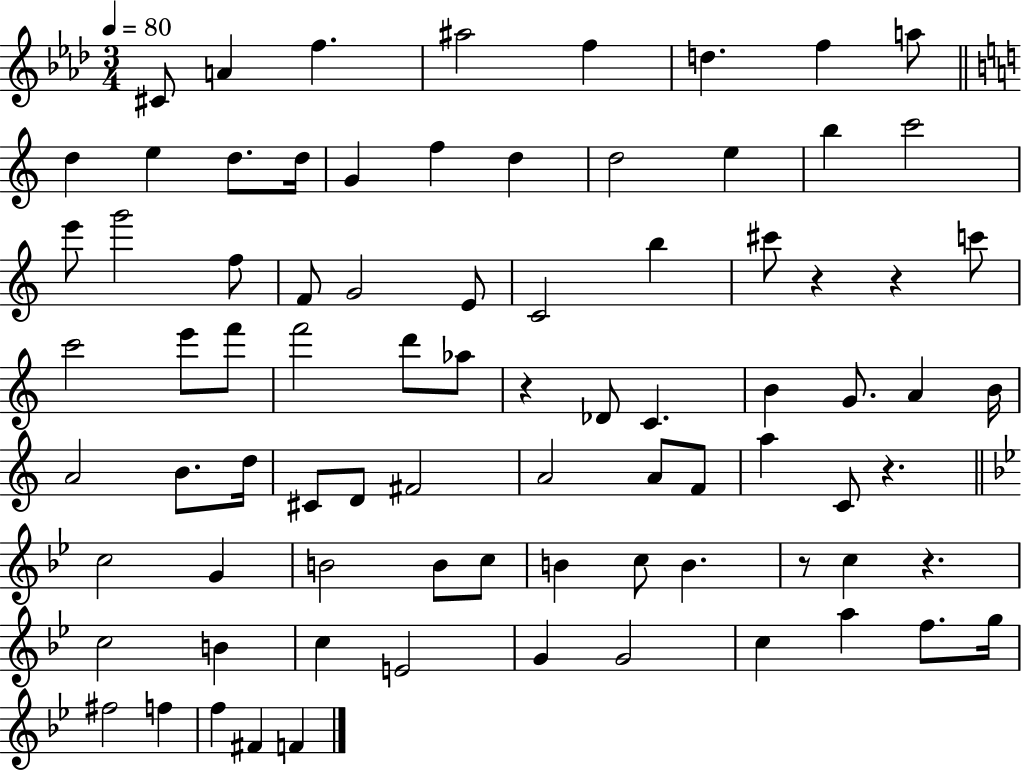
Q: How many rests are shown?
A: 6